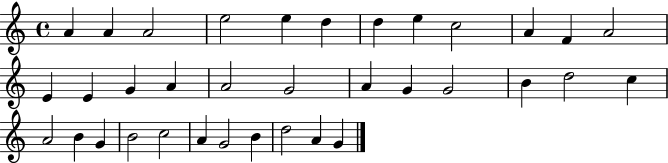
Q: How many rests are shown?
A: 0